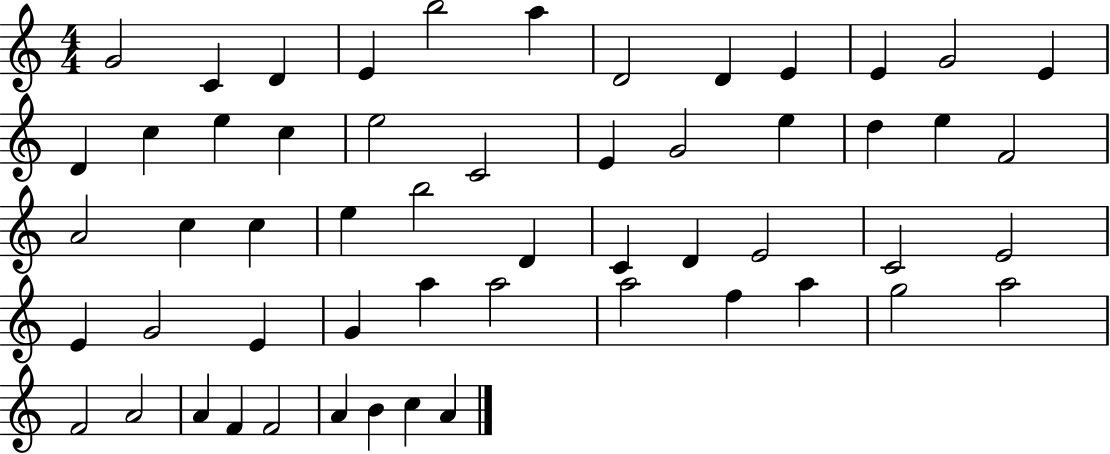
G4/h C4/q D4/q E4/q B5/h A5/q D4/h D4/q E4/q E4/q G4/h E4/q D4/q C5/q E5/q C5/q E5/h C4/h E4/q G4/h E5/q D5/q E5/q F4/h A4/h C5/q C5/q E5/q B5/h D4/q C4/q D4/q E4/h C4/h E4/h E4/q G4/h E4/q G4/q A5/q A5/h A5/h F5/q A5/q G5/h A5/h F4/h A4/h A4/q F4/q F4/h A4/q B4/q C5/q A4/q